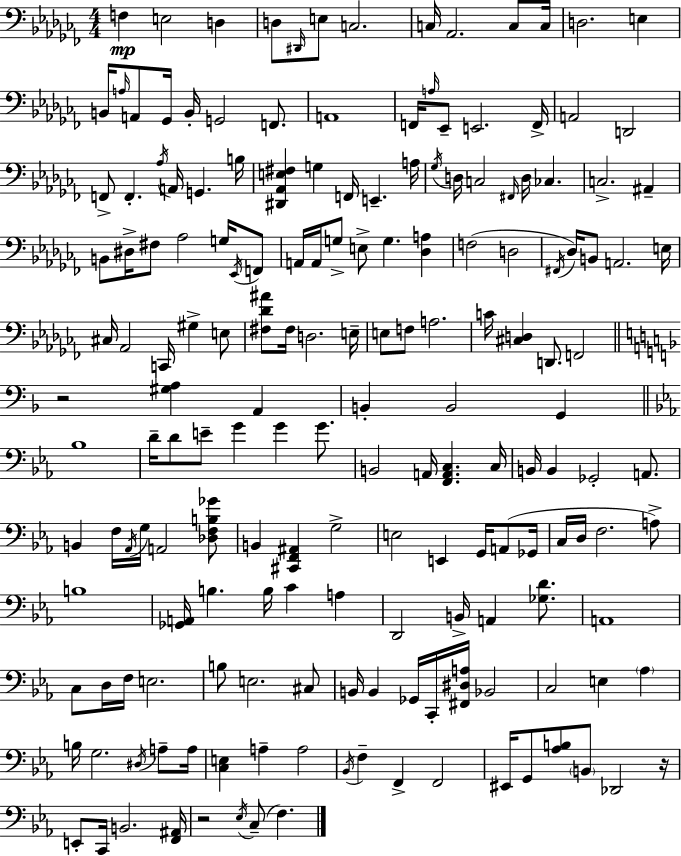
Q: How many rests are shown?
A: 3